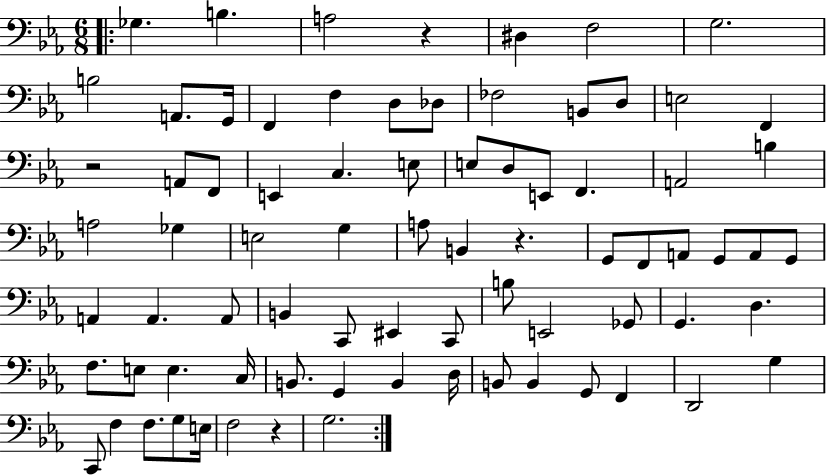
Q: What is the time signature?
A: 6/8